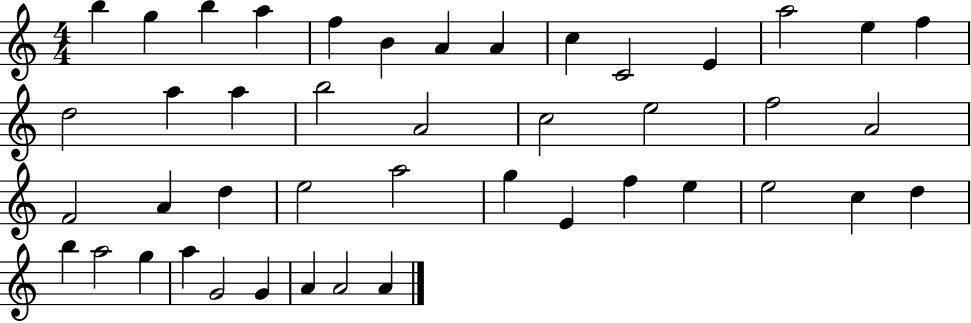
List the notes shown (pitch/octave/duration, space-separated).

B5/q G5/q B5/q A5/q F5/q B4/q A4/q A4/q C5/q C4/h E4/q A5/h E5/q F5/q D5/h A5/q A5/q B5/h A4/h C5/h E5/h F5/h A4/h F4/h A4/q D5/q E5/h A5/h G5/q E4/q F5/q E5/q E5/h C5/q D5/q B5/q A5/h G5/q A5/q G4/h G4/q A4/q A4/h A4/q